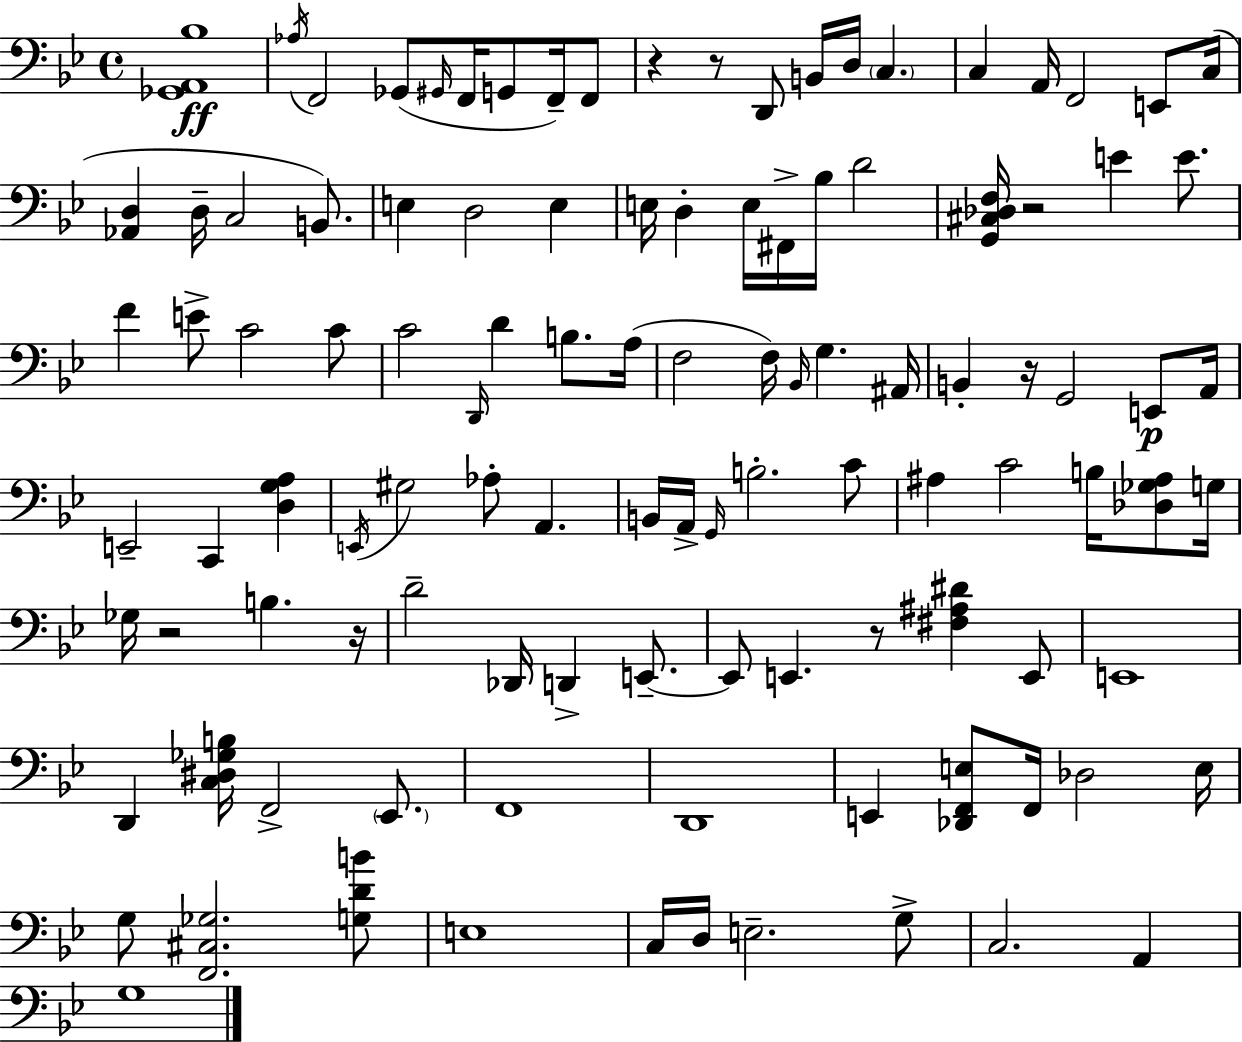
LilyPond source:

{
  \clef bass
  \time 4/4
  \defaultTimeSignature
  \key bes \major
  <ges, a, bes>1\ff | \acciaccatura { aes16 } f,2 ges,8( \grace { gis,16 } f,16 g,8 f,16--) f,8 | r4 r8 d,8 b,16 d16 \parenthesize c4. | c4 a,16 f,2 e,8 c16( | \break <aes, d>4 d16-- c2 b,8.) | e4 d2 e4 | e16 d4-. e16 fis,16-> bes16 d'2 | <g, cis des f>16 r2 e'4 e'8. | \break f'4 e'8-> c'2 c'8 | c'2 \grace { d,16 } d'4 b8. a16( | f2 f16) \grace { bes,16 } g4. ais,16 | b,4-. r16 g,2 e,8\p a,16 | \break e,2-- c,4 <d g a>4 | \acciaccatura { e,16 } gis2 aes8-. a,4. | b,16 a,16-> \grace { g,16 } b2.-. c'8 | ais4 c'2 b16 <des ges ais>8 g16 | \break ges16 r2 b4. r16 | d'2-- des,16 d,4-> e,8.--~ | e,8 e,4. r8 <fis ais dis'>4 e,8 | e,1 | \break d,4 <c dis ges b>16 f,2-> \parenthesize ees,8. | f,1 | d,1 | e,4 <des, f, e>8 f,16 des2 e16 | \break g8 <f, cis ges>2. <g d' b'>8 | e1 | c16 d16 e2.-- g8-> | c2. a,4 | \break g1 | \bar "|."
}